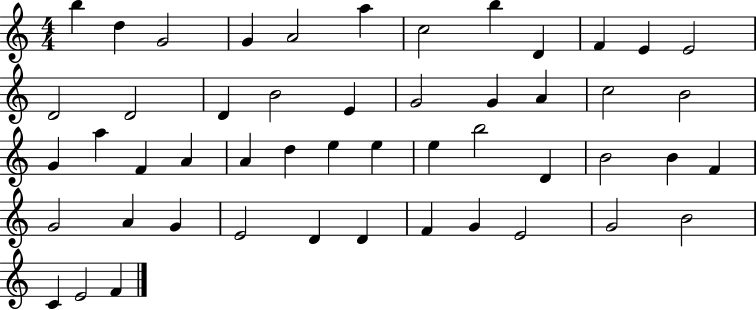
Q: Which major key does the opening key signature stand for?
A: C major